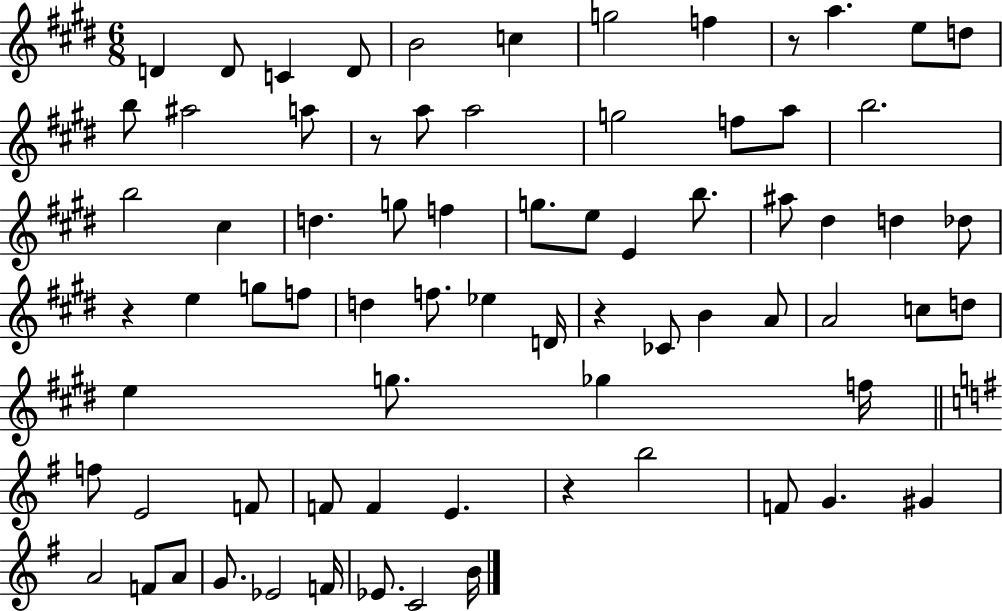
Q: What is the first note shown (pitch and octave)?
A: D4